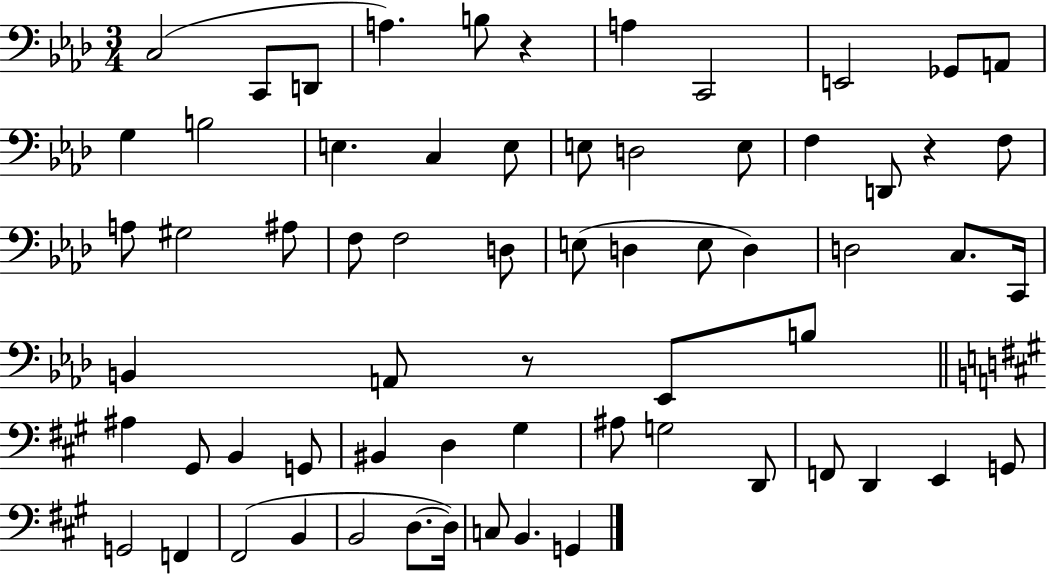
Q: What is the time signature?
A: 3/4